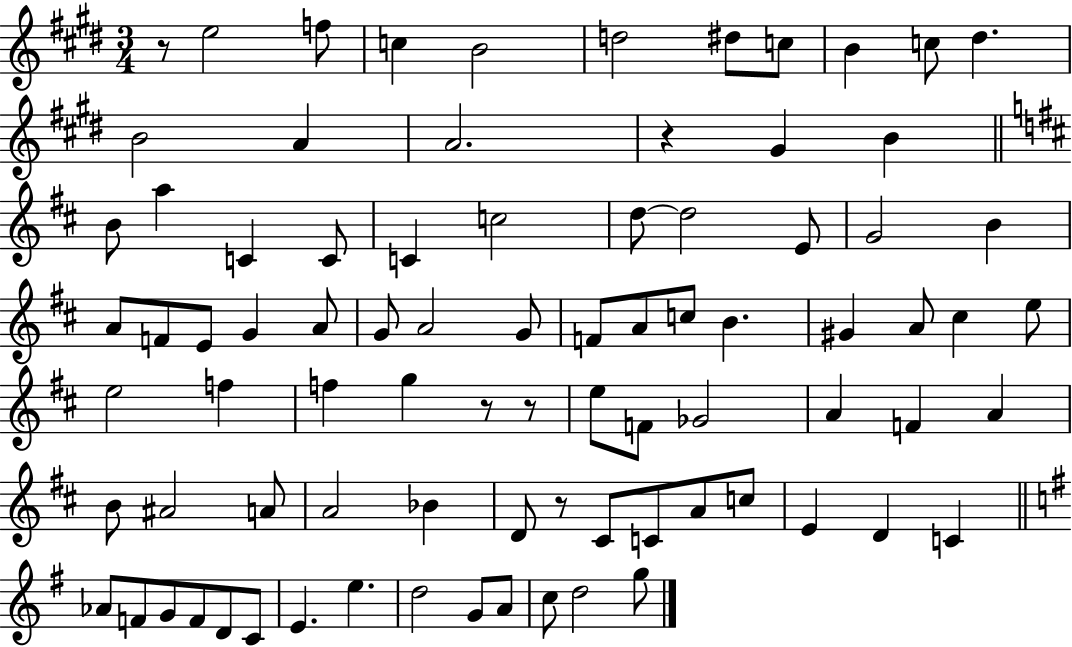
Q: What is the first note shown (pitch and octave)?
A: E5